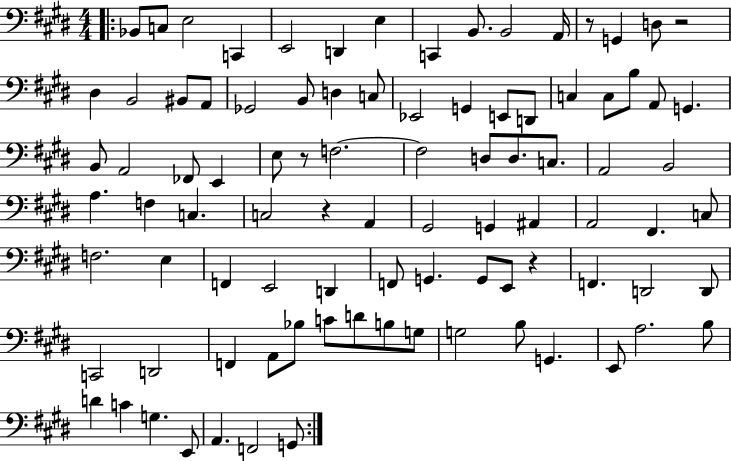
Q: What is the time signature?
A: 4/4